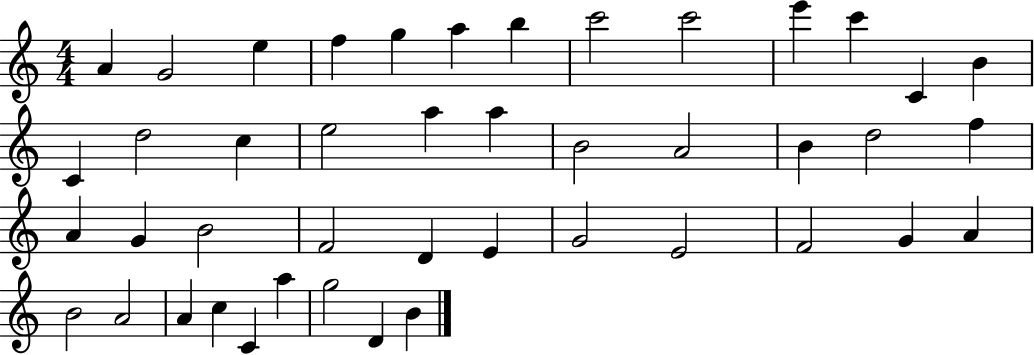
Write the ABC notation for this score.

X:1
T:
M:4/4
L:1/8
K:C
A2 G4 e2 | f2 g2 a2 b2 | c'4 c'4 | e'2 c'2 C2 B2 |
C2 d4 c2 | e4 a2 a2 | B4 A4 | B2 d4 f2 |
A2 G2 B4 | F4 D2 E2 | G4 E4 | F4 G2 A2 |
B4 A4 | A2 c2 C2 a2 | g4 D2 B2 |]